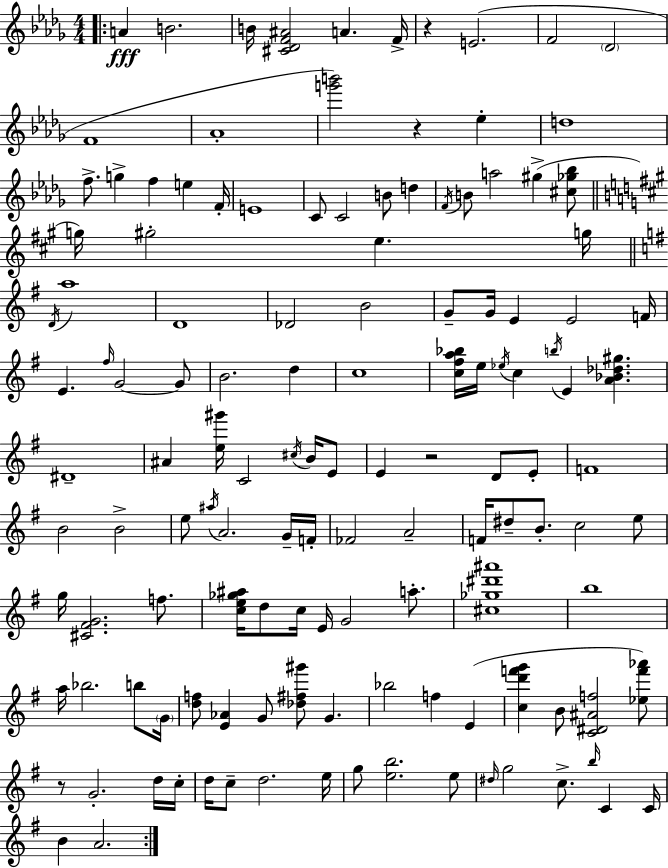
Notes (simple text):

A4/q B4/h. B4/s [C#4,Db4,F4,A#4]/h A4/q. F4/s R/q E4/h. F4/h Db4/h F4/w Ab4/w [G6,B6]/h R/q Eb5/q D5/w F5/e. G5/q F5/q E5/q F4/s E4/w C4/e C4/h B4/e D5/q {F4/s} B4/e A5/h G#5/q [C#5,Gb5,Bb5]/e G5/s G#5/h E5/q. G5/s {D4/s} A5/w D4/w Db4/h B4/h G4/e G4/s E4/q E4/h F4/s E4/q. {F#5/s} G4/h G4/e B4/h. D5/q C5/w [C5,F#5,A5,Bb5]/s E5/s {Eb5/s} C5/q {B5/s} E4/q [A4,Bb4,Db5,G#5]/q. D#4/w A#4/q [E5,G#6]/s C4/h {C#5/s} B4/s E4/e E4/q R/h D4/e E4/e F4/w B4/h B4/h E5/e {A#5/s} A4/h. G4/s F4/s Fb4/h A4/h F4/s D#5/e B4/e. C5/h E5/e G5/s [C#4,F#4,G4]/h. F5/e. [C5,E5,Gb5,A#5]/s D5/e C5/s E4/s G4/h A5/e. [C#5,Gb5,D#6,A#6]/w B5/w A5/s Bb5/h. B5/e G4/s [D5,F5]/e [E4,Ab4]/q G4/e [Db5,F#5,G#6]/e G4/q. Bb5/h F5/q E4/q [C5,D6,F6,G6]/q B4/e [C4,D#4,A#4,F5]/h [Eb5,F6,Ab6]/e R/e G4/h. D5/s C5/s D5/s C5/e D5/h. E5/s G5/e [E5,B5]/h. E5/e {D#5/s} G5/h C5/e. {B5/s} C4/q C4/s B4/q A4/h.